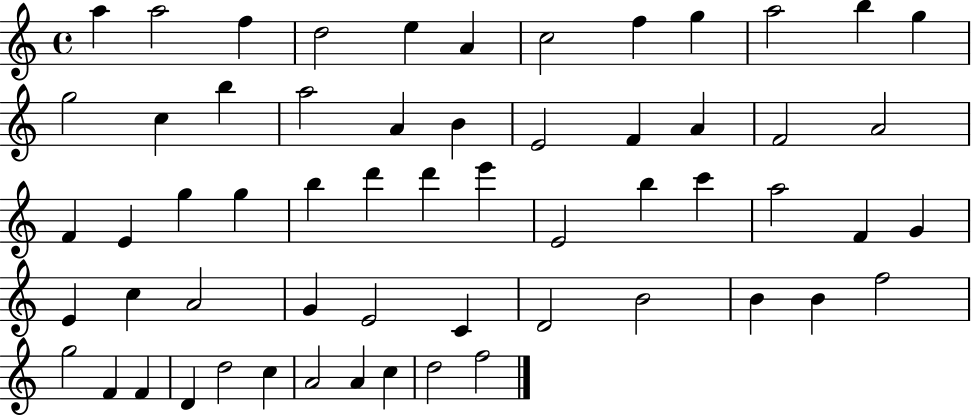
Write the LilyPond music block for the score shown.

{
  \clef treble
  \time 4/4
  \defaultTimeSignature
  \key c \major
  a''4 a''2 f''4 | d''2 e''4 a'4 | c''2 f''4 g''4 | a''2 b''4 g''4 | \break g''2 c''4 b''4 | a''2 a'4 b'4 | e'2 f'4 a'4 | f'2 a'2 | \break f'4 e'4 g''4 g''4 | b''4 d'''4 d'''4 e'''4 | e'2 b''4 c'''4 | a''2 f'4 g'4 | \break e'4 c''4 a'2 | g'4 e'2 c'4 | d'2 b'2 | b'4 b'4 f''2 | \break g''2 f'4 f'4 | d'4 d''2 c''4 | a'2 a'4 c''4 | d''2 f''2 | \break \bar "|."
}